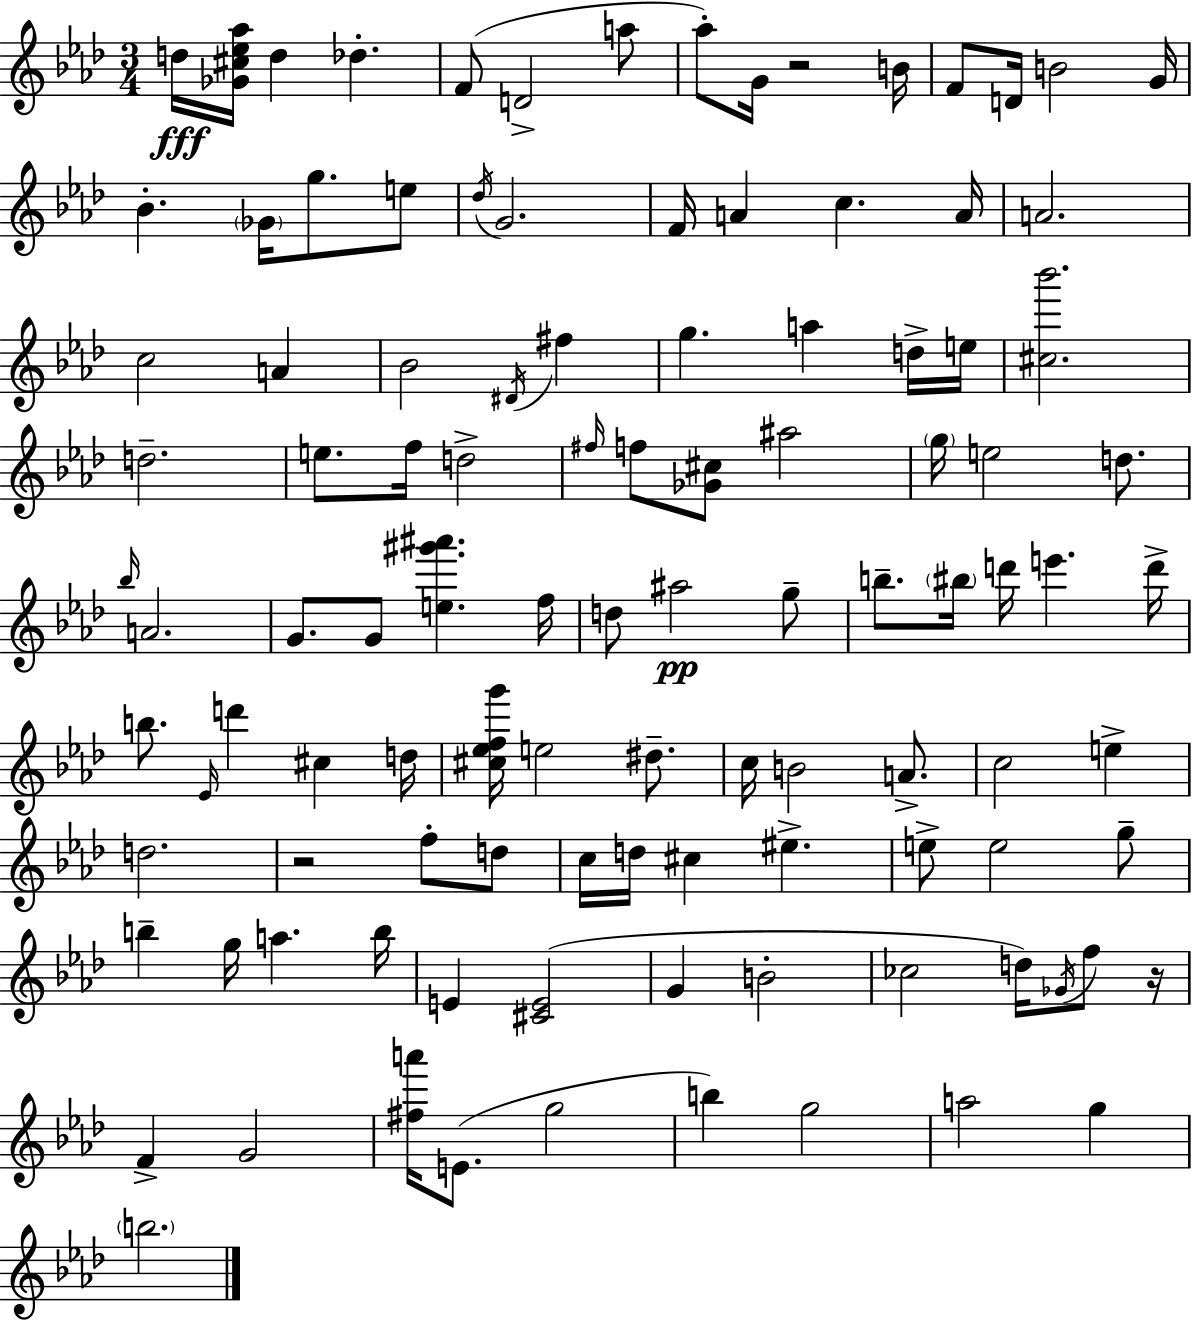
D5/s [Gb4,C#5,Eb5,Ab5]/s D5/q Db5/q. F4/e D4/h A5/e Ab5/e G4/s R/h B4/s F4/e D4/s B4/h G4/s Bb4/q. Gb4/s G5/e. E5/e {Db5/s} G4/h. F4/s A4/q C5/q. A4/s A4/h. C5/h A4/q Bb4/h {D#4/s} F#5/q G5/q. A5/q D5/s E5/s [C#5,Bb6]/h. D5/h. E5/e. F5/s D5/h {F#5/s} F5/e [Gb4,C#5]/e A#5/h G5/s E5/h D5/e. {Bb5/s} A4/h. G4/e. G4/e [E5,G#6,A#6]/q. F5/s D5/e A#5/h G5/e B5/e. B#5/s D6/s E6/q. D6/s B5/e. {Eb4/s} D6/q C#5/q D5/s [C#5,Eb5,F5,G6]/s E5/h D#5/e. C5/s B4/h A4/e. C5/h E5/q D5/h. R/h F5/e D5/e C5/s D5/s C#5/q E#5/q. E5/e E5/h G5/e B5/q G5/s A5/q. B5/s E4/q [C#4,E4]/h G4/q B4/h Cb5/h D5/s {Gb4/s} F5/e R/s F4/q G4/h [F#5,A6]/s E4/e. G5/h B5/q G5/h A5/h G5/q B5/h.